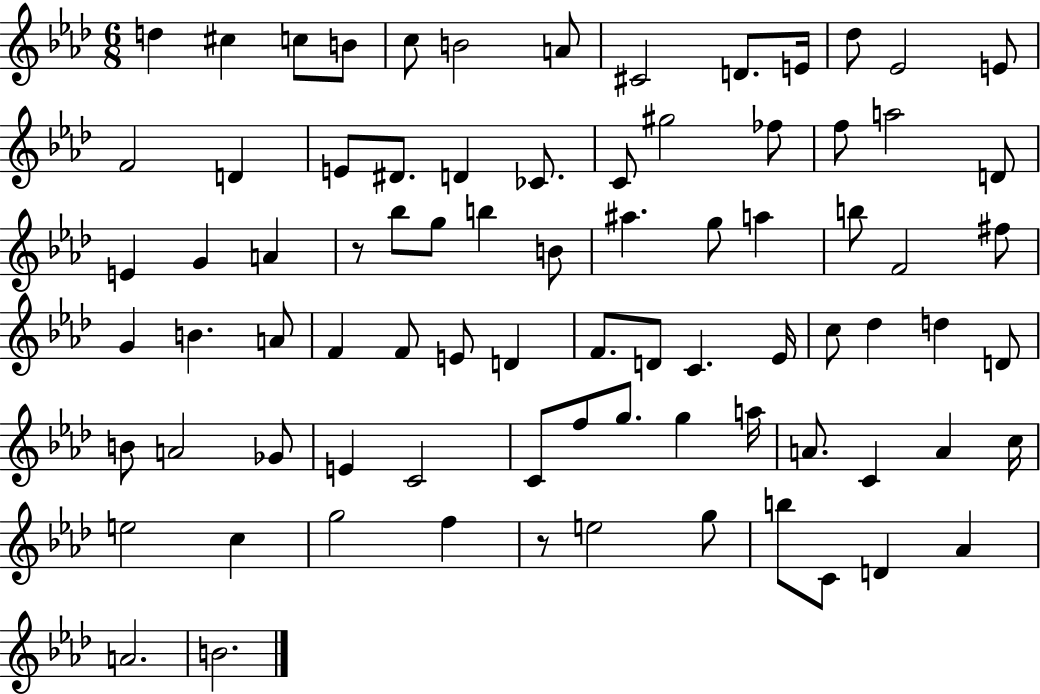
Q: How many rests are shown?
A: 2